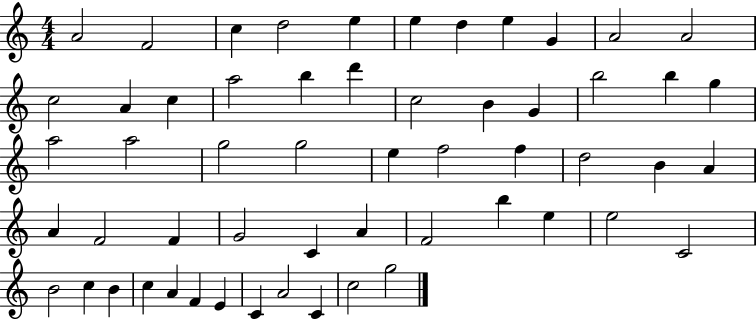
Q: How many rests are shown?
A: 0